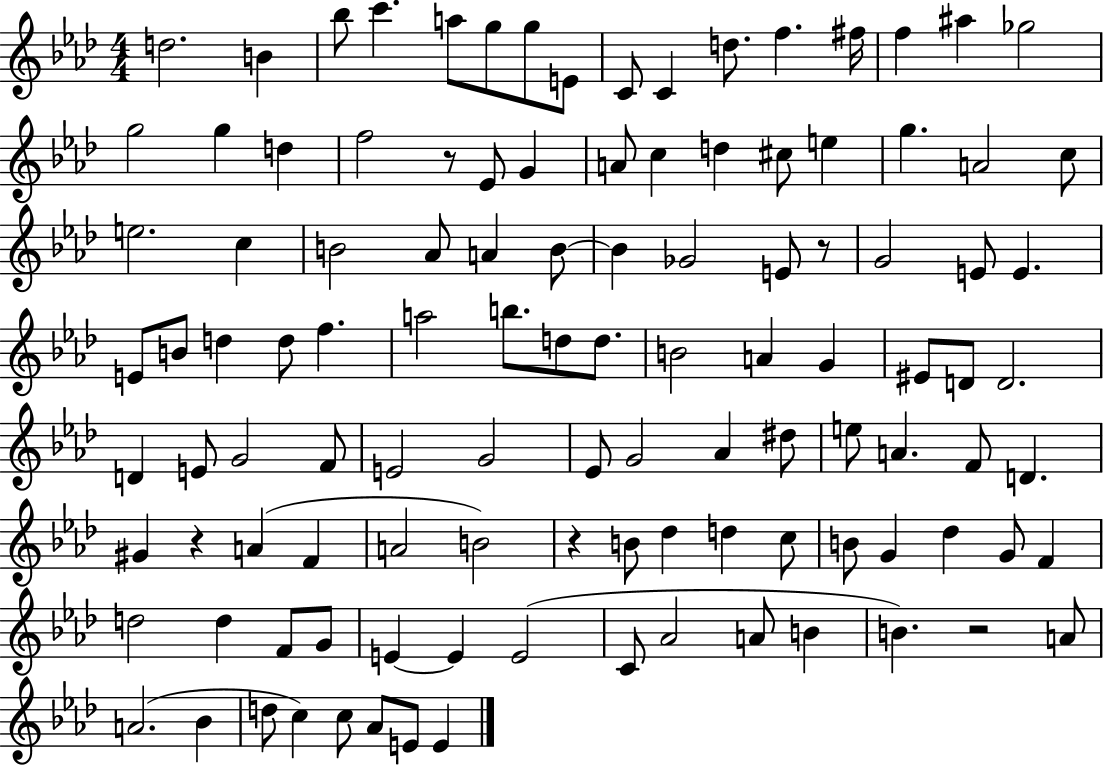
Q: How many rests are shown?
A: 5